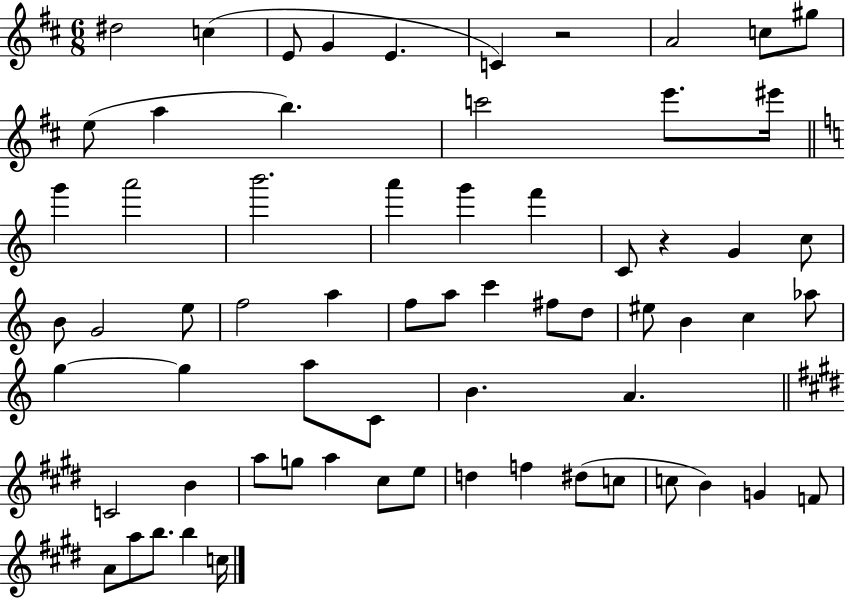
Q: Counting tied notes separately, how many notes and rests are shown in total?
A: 66